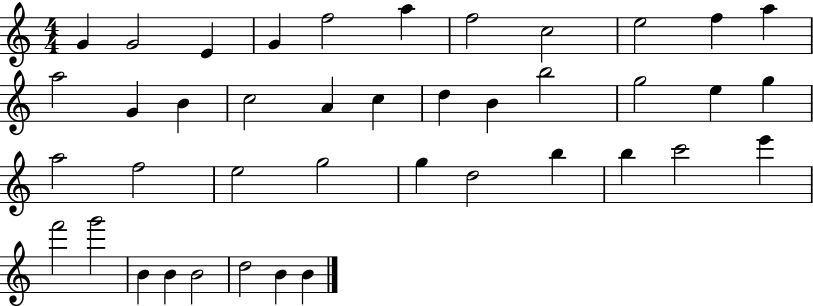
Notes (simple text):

G4/q G4/h E4/q G4/q F5/h A5/q F5/h C5/h E5/h F5/q A5/q A5/h G4/q B4/q C5/h A4/q C5/q D5/q B4/q B5/h G5/h E5/q G5/q A5/h F5/h E5/h G5/h G5/q D5/h B5/q B5/q C6/h E6/q F6/h G6/h B4/q B4/q B4/h D5/h B4/q B4/q